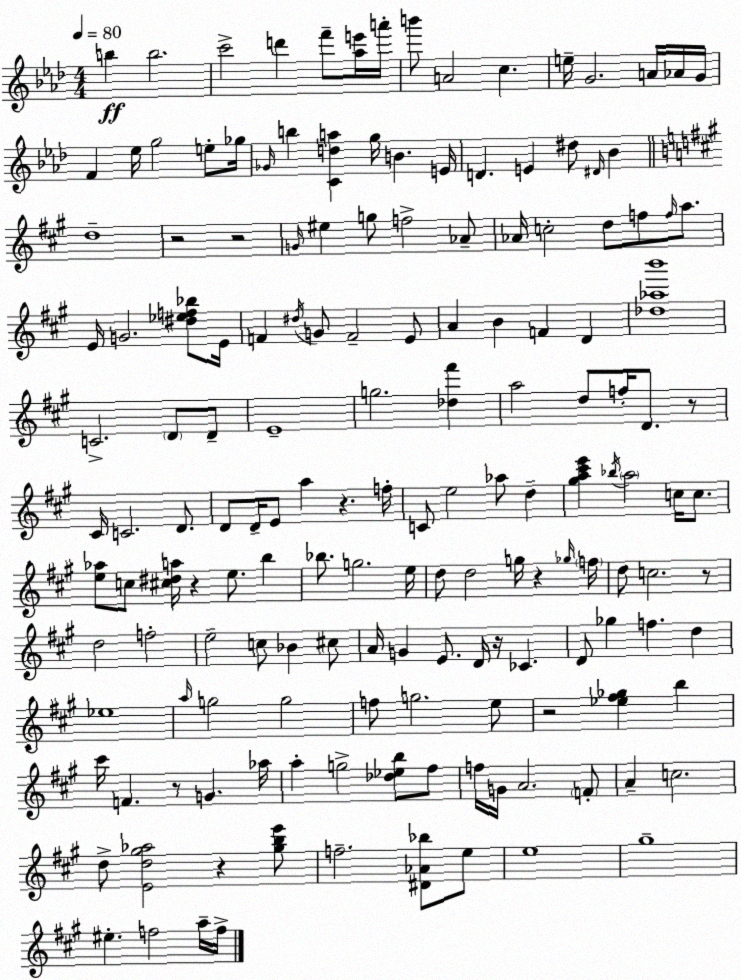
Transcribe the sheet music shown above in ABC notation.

X:1
T:
M:4/4
L:1/8
Q:1/4=80
K:Ab
!ff!=b2 =b6 | !accent!c'4 =d'2 !tenuto!f' [a=e']/2 .=a'/2 | =b' =A4 c3 | !tenuto!=e/2 G6 =A/2 _A/2 G/2 |
F2 e/2 g4 .=e _g/2 | {_G/2} =b2 [C=d=a]2 =g/2 =B3 =E/2 | =D3 =E2 ^d {^D/2} B2 ||
K:A
!tenuto!d8 | z4 z4 | {=G/2} ^e2 =g !accent!=f4 !tenuto!_A | _A/2 .=c4 d =f {=f/2} =a3/2 |
E/2 =G6 [^d_e=f_b] =E/2 | =F2 {/^d/2} =G !tenuto!=F4 E | A2 B2 =F2 D2 | [_d_ab']8 |
!accent!=C6 D !tenuto!D | !tenuto!E8 | =g6 [_df']2 | a4 d .=f/2 D3/2 z |
C/2 =C6 D3/2 | D !tenuto!D/2 E a2 z3 .=f/2 | =C e4 _a !tenuto!d2 | [gac'e']2 {/_b/2} a4 =c/2 =c3/2 |
[e_a] =c [^c^d=a]/2 z2 e3/2 b2 | _b3/2 =g6 e/2 | d d4 =g/2 z2 {_g/2} =f/2 | d =c6 z |
d4 .=f4 | !tenuto!e4 =c _B2 ^c | A/2 =G2 E3/2 D/2 z/2 _C3 | D _g2 =f3 d2 |
_e8 | {a/2} =g4 =g4 | =f =g6 e | z4 [_ef_g]2 b2 |
c'/2 =F3 z =G3 _a/2 | .a2 !accent!=g4 [_d_eb] f | =f/2 =G/2 A6 .=F | !tenuto!A2 =c6 |
!accent!d [Edg_a]4 z2 [gbe'] | !tenuto!=f6 [^D_A_b] e | e8 | !tenuto!g8 |
.^e3 =f4 !tenuto!a/2 !accent!=f/2 |]